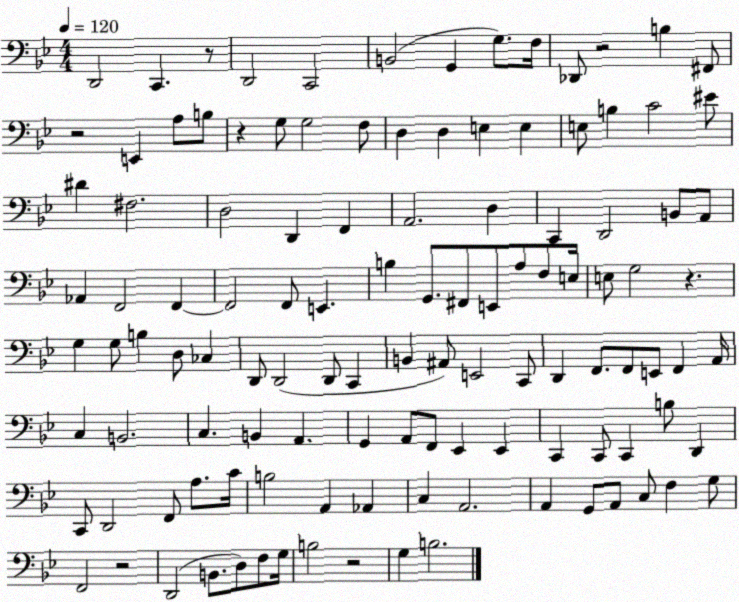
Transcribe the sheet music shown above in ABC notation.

X:1
T:
M:4/4
L:1/8
Q:1/4=120
K:Bb clef=bass
D,,4 C,,3 z | D,,4 C,,4 | (=B,,4 G,,2 G,3/2) F,/2 | _D,, z4 =B,2 ^F,, |
z4 =E,,2 A, =B, | z2 G, G,4 F, | D,2 D,2 =E,2 =E,2 | =E, =B,2 C4 ^E |
^D2 ^F,6 | D,4 D,,2 F,,2 | A,,6 D,2 | C,,2 D,,4 =B,, A,, |
_A,,2 F,,4 F,,2- | F,,4 F,, =E,,3 | =B,2 G,,3/2 ^F,, =E,, A, =F, =E,/2 | =E, G,4 z3 |
G,2 G, =B,2 D, _C,2 | D,, (D,,4 D,, C,,2 | =B,,2 ^A,,) =E,,4 C,, | D,,2 F,,3/2 F,, =E,, F,,2 A,,/2 |
C,2 =B,,6 | C,3 =B,,2 A,,3 | G,,2 A,, F,, E,,2 E,,2 | C,,2 C,, C,,2 =B, D,,2 |
C,, D,,4 F,, A,3/2 C/2 | =B,4 A,,2 _A,,2 | C,2 A,,6 | A,,2 G,, A,, C, F,2 G, |
F,,4 z4 | (D,,4 =B,,3/2 D,) F, G,/2 | =B,4 z4 | G,2 =B,6 |]